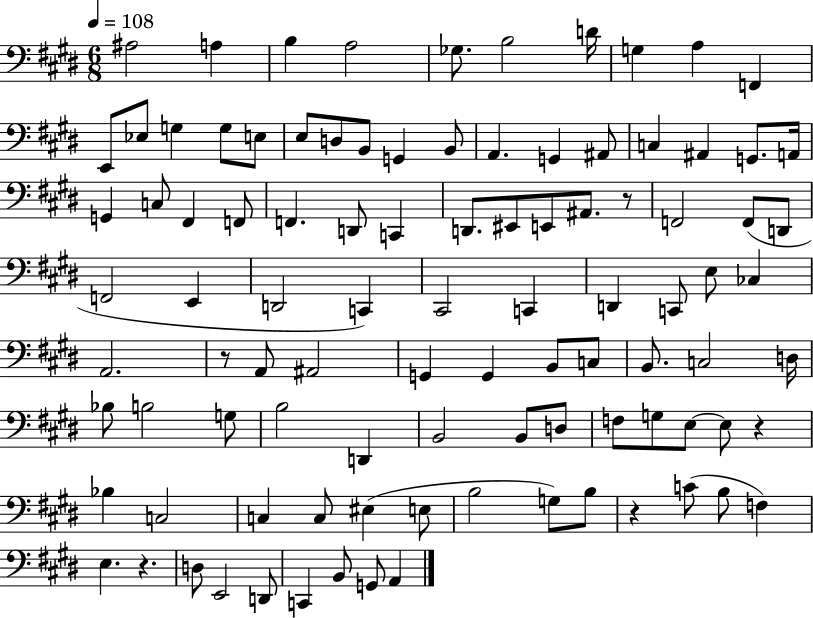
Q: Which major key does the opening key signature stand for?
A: E major